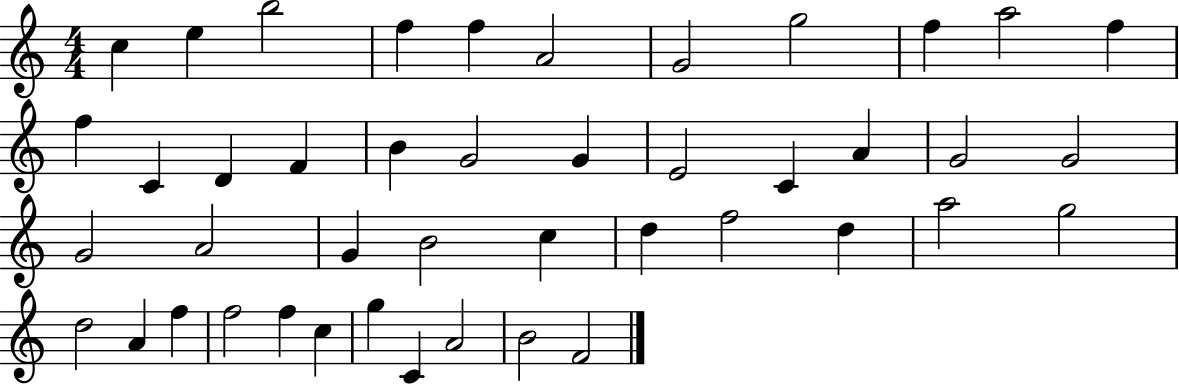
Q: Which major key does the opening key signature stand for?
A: C major